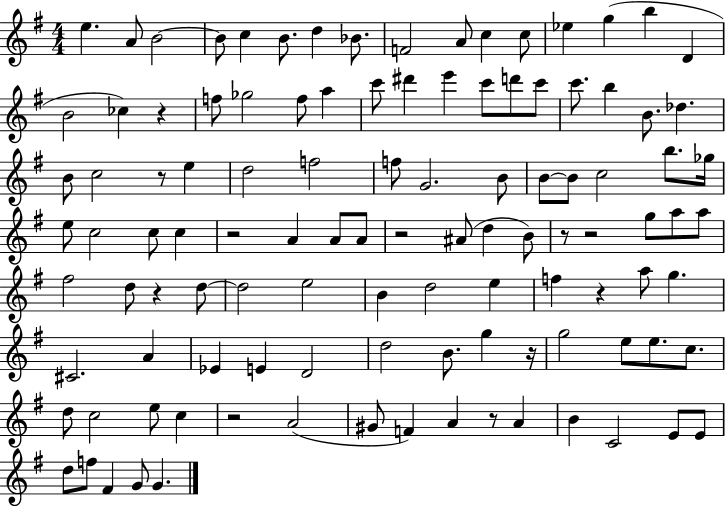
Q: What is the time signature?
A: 4/4